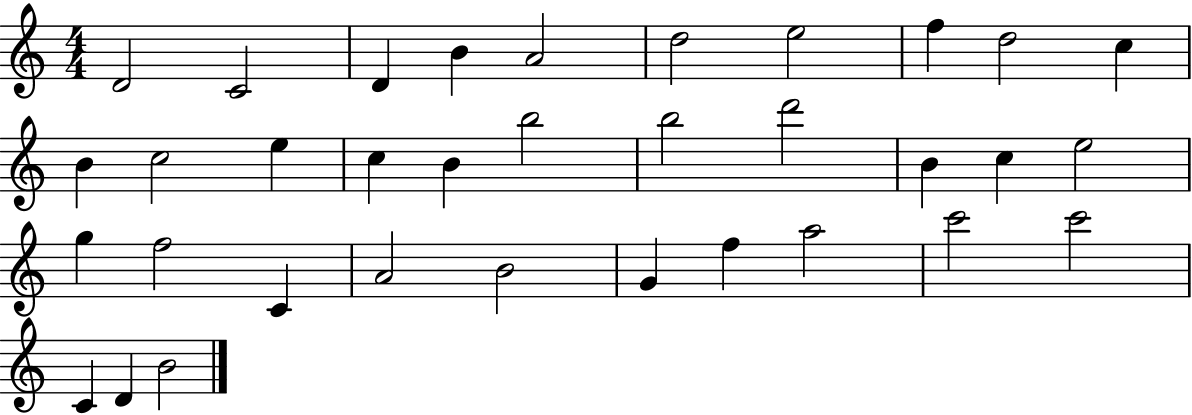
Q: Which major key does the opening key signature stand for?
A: C major